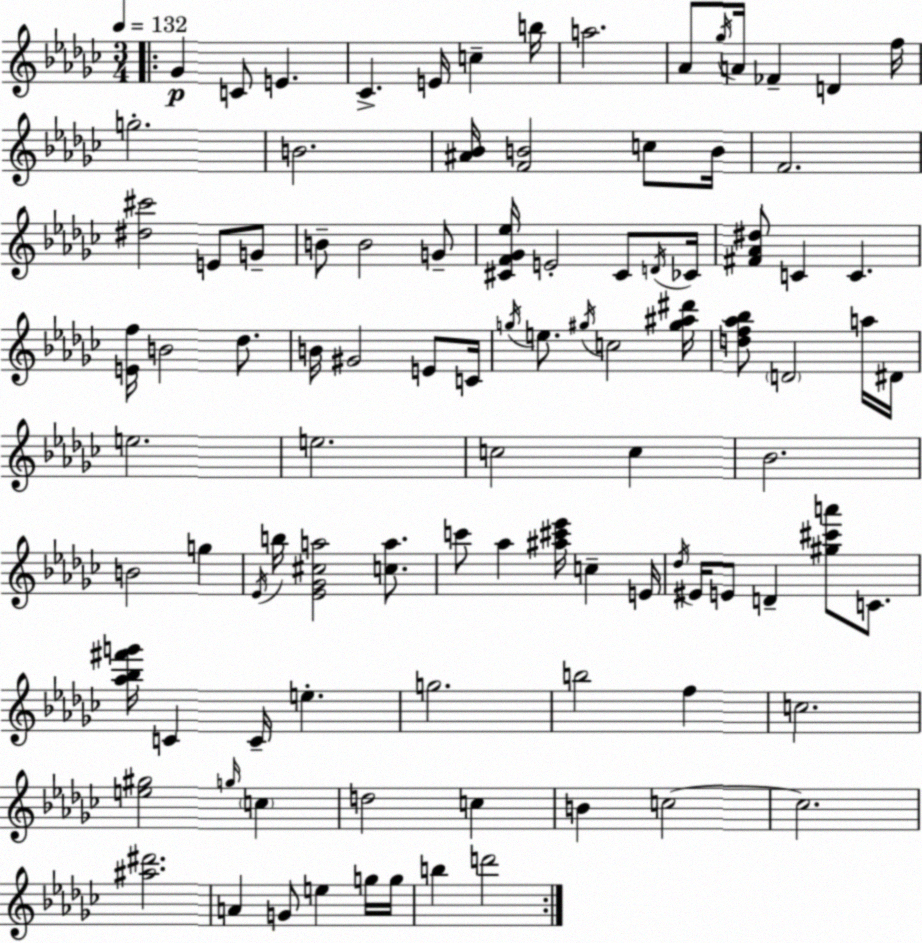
X:1
T:
M:3/4
L:1/8
Q:1/4=132
K:Ebm
|: !p!G2 =C =E3 | !accent!C3 =E/2 !tenuto!=c2 =b/2 | =a6 | A {/g/2} =A/2 !tenuto!_F2 =D2 =f/2 |
.=g6 | =B6 | [^AB]/2 [F=B]4 =c =B/2 | F6 |
[^d^c']4 =E !tenuto!=G | !tenuto!=B =B4 !tenuto!=G | [^CFGe]/2 .=E4 ^C {/=D/2} _C/2 | [^FA^d] =C2 =C3 |
[=Ef]/2 =B4 d3/2 | =B/2 ^G4 =E =C/2 | {/=g/2} =e3/2 {/^g/2} =c4 [^g^a^d']/2 | [=dfab] =D4 =a/2 ^D/2 |
=e6 | =e6 | =c4 =c2 | B6 |
=B4 =g2 | {/E/2} =b/2 [EG^c=a]4 [=c=a]3/2 | =c' a2 [^a^c'e']/2 !tenuto!=c2 =E/2 | {/d/2} ^E/2 =E !tenuto!=D2 [^g^c'=a'] =C3/2 |
[ab^f'=g']/2 =C2 !tenuto!=C/2 .=e3 | =g6 | =b4 f2 | =c6 |
[=e^g]4 {=g/2} =c2 | =d4 =c2 | =B2 =c4- | =c6 |
[^a^d']6 | =A2 =G =e2 =g/2 =g/2 | =b2 =d'4 :|